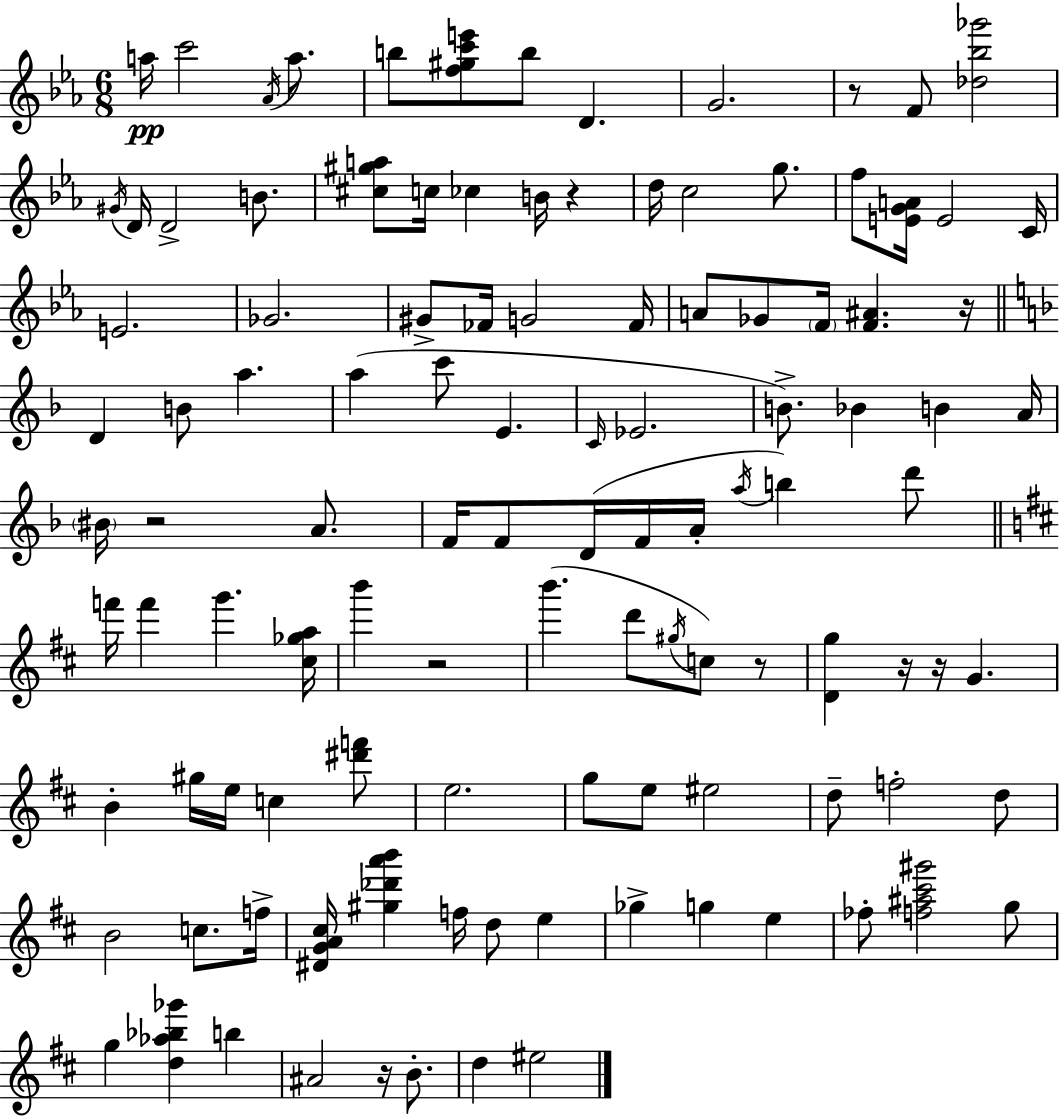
{
  \clef treble
  \numericTimeSignature
  \time 6/8
  \key c \minor
  a''16\pp c'''2 \acciaccatura { aes'16 } a''8. | b''8 <f'' gis'' c''' e'''>8 b''8 d'4. | g'2. | r8 f'8 <des'' bes'' ges'''>2 | \break \acciaccatura { gis'16 } d'16 d'2-> b'8. | <cis'' gis'' a''>8 c''16 ces''4 b'16 r4 | d''16 c''2 g''8. | f''8 <e' g' a'>16 e'2 c'16 | \break e'2. | ges'2. | gis'8-> fes'16 g'2 fes'16 | a'8 ges'8 \parenthesize f'16 <f' ais'>4. r16 | \break \bar "||" \break \key f \major d'4 b'8 a''4. | a''4( c'''8 e'4. | \grace { c'16 } ees'2. | b'8.->) bes'4 b'4 a'16 | \break \parenthesize bis'16 r2 a'8. | f'16 f'8 d'16( f'16 a'16-. \acciaccatura { a''16 } b''4) d'''8 | \bar "||" \break \key d \major f'''16 f'''4 g'''4. <cis'' ges'' a''>16 | b'''4 r2 | b'''4.( d'''8 \acciaccatura { gis''16 }) c''8 r8 | <d' g''>4 r16 r16 g'4. | \break b'4-. gis''16 e''16 c''4 <dis''' f'''>8 | e''2. | g''8 e''8 eis''2 | d''8-- f''2-. d''8 | \break b'2 c''8. f''16-> | <dis' g' a' cis''>16 <gis'' des''' a''' b'''>4 f''16 d''8 e''4 | ges''4-> g''4 e''4 | fes''8-. <f'' ais'' cis''' gis'''>2 g''8 | \break g''4 <d'' aes'' bes'' ges'''>4 b''4 | ais'2 r16 b'8.-. | d''4 eis''2 | \bar "|."
}